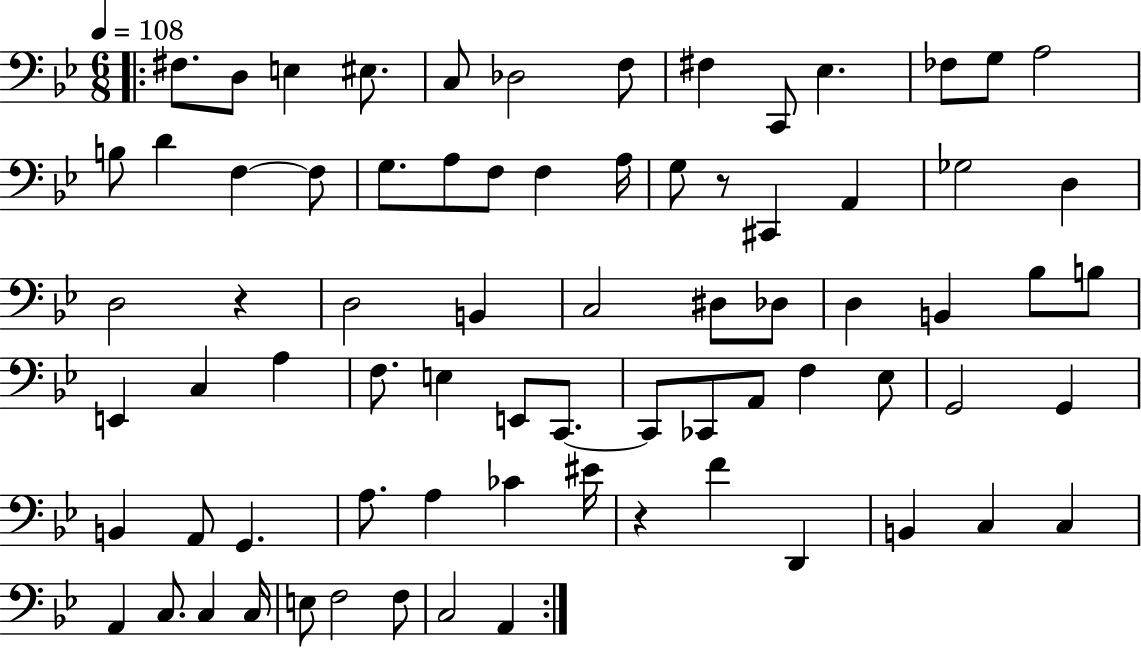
X:1
T:
M:6/8
L:1/8
Q:1/4=108
K:Bb clef=bass
|: ^F,3/2 D, =E,2 ^E,3/2 | C, _D,4 F, | ^F,2 C,, E,3 | _F, G, A,4 |
=B, D2 F,2- F, | G,3/2 A, F, F,2 A,/2 | G, z ^C,,2 A,,2 | _G,4 D,2 |
D,4 z2 | D,4 =B,,2 | C,4 ^D, _D, | D,2 =B,,2 _B, =B, |
=E,,2 C,2 A,2 | F,3/2 =E,2 =E,, C,,3/2- | C,, _C,, A,, F,2 E, | G,,4 G,,2 |
=B,,2 A,, G,,3 | A,3/2 A,2 _C2 ^E/2 | z2 F2 D,,2 | =B,,2 C,2 C,2 |
A,,2 C,3/2 C,2 C,/2 | =E, F,4 F, | C,4 A,,2 :|